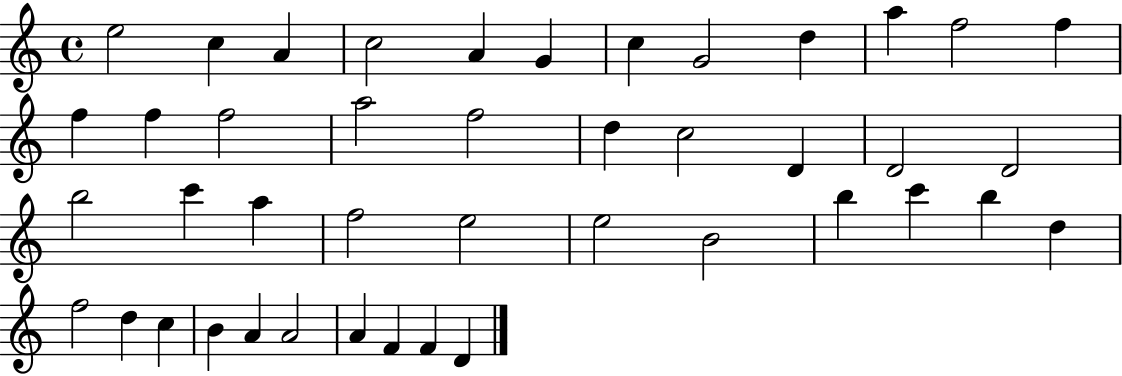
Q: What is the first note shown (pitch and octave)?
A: E5